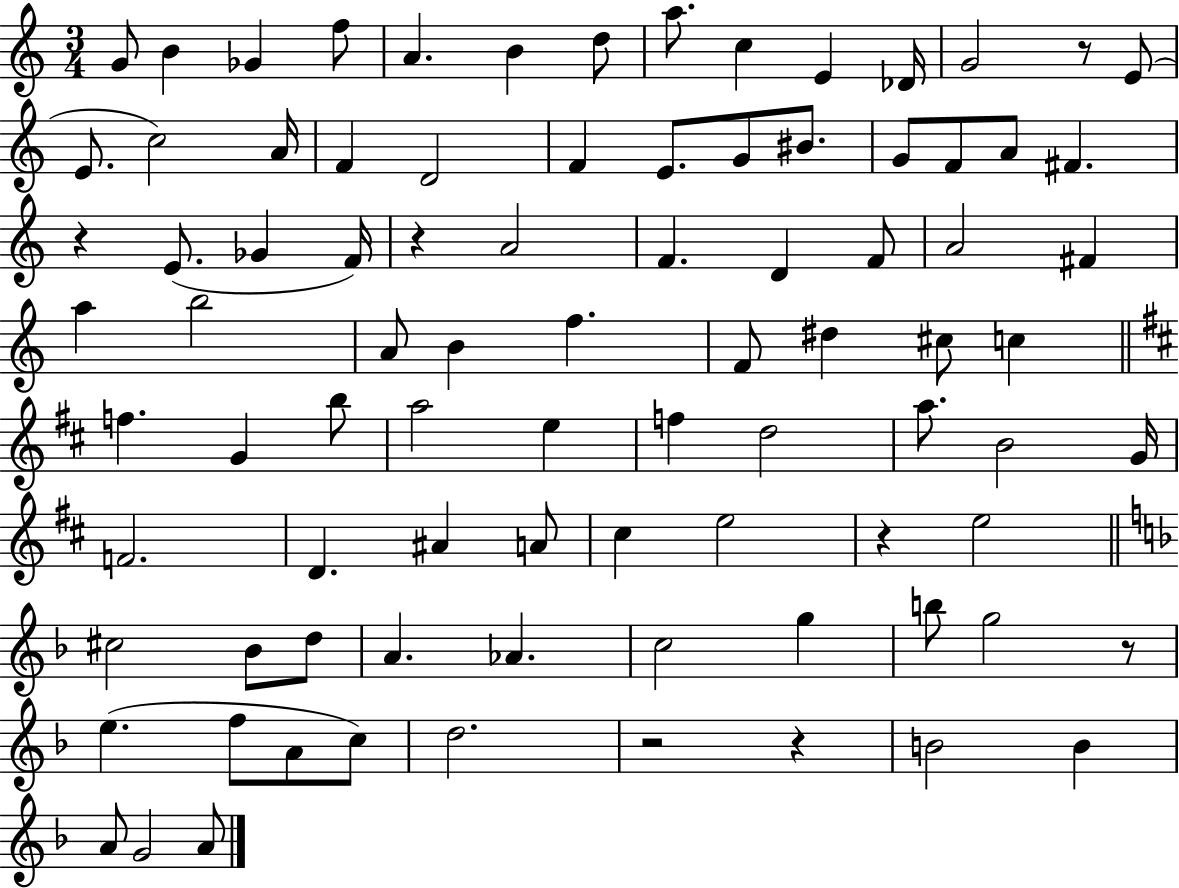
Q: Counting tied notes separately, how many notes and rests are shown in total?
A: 87